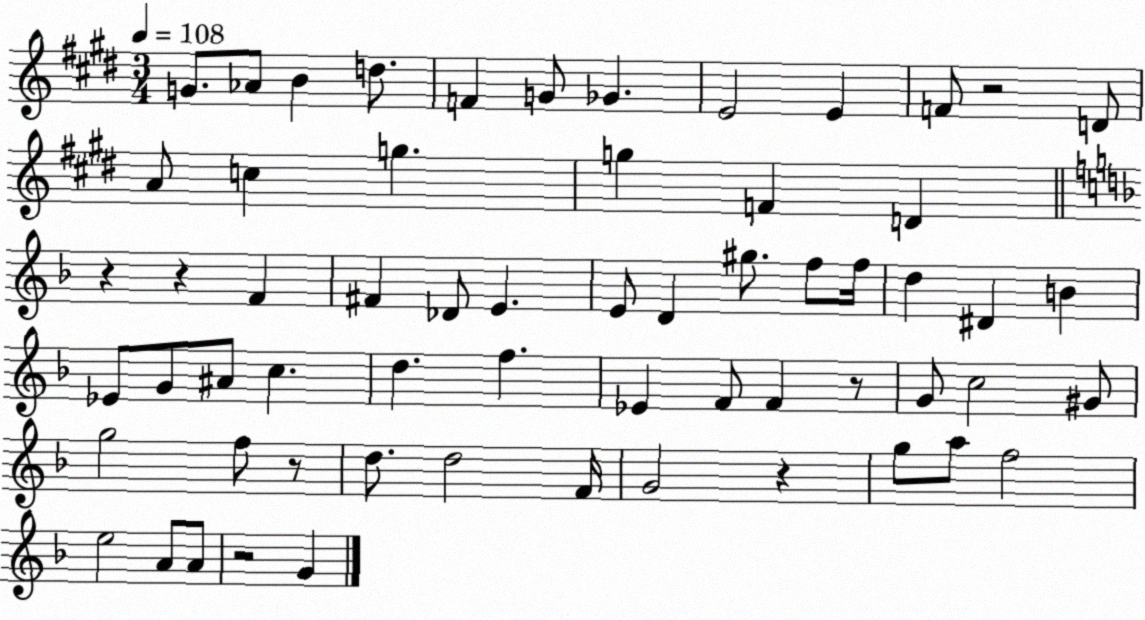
X:1
T:
M:3/4
L:1/8
Q:1/4=108
K:E
=G3/2 _A B2 =d3/2 | =F2 =G _G3 | E4 E2 | =F z4 =D |
A =c2 =g3 | =g2 =F2 =D2 ||
K:F
z2 z2 F2 | ^F2 _D E3 | E D2 ^g3/2 f f/2 | d2 ^D2 =B2 |
_E G ^A c3 | d3 f3 | _E2 F F2 z | G c4 ^G |
g4 f z | d3/2 d4 F/2 | G4 z2 | g a f4 |
e4 A A | z4 G2 |]